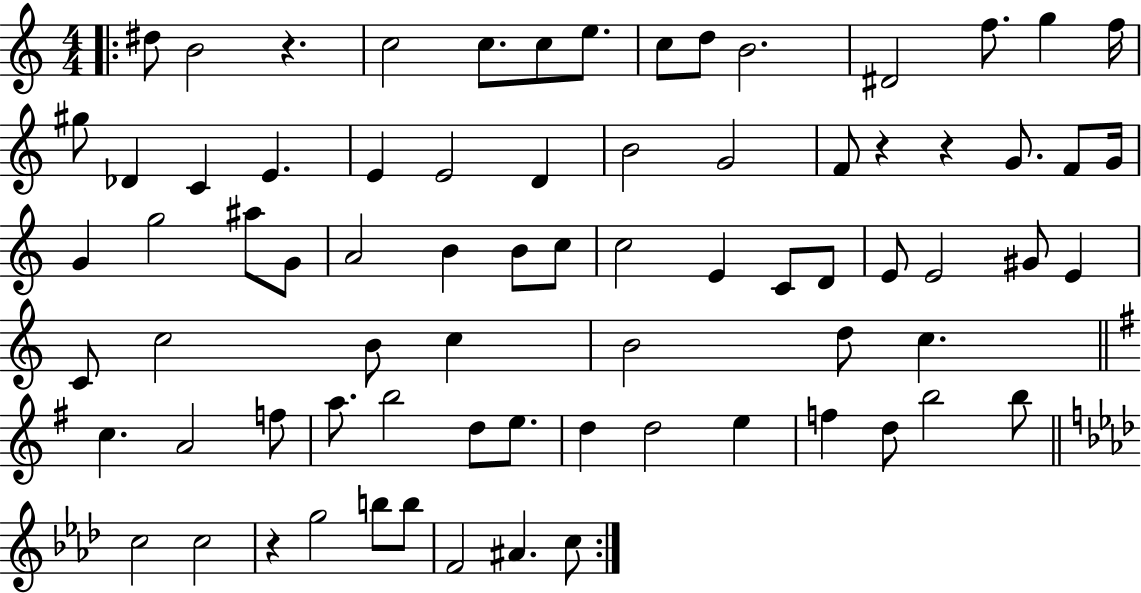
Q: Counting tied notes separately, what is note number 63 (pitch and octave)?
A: B5